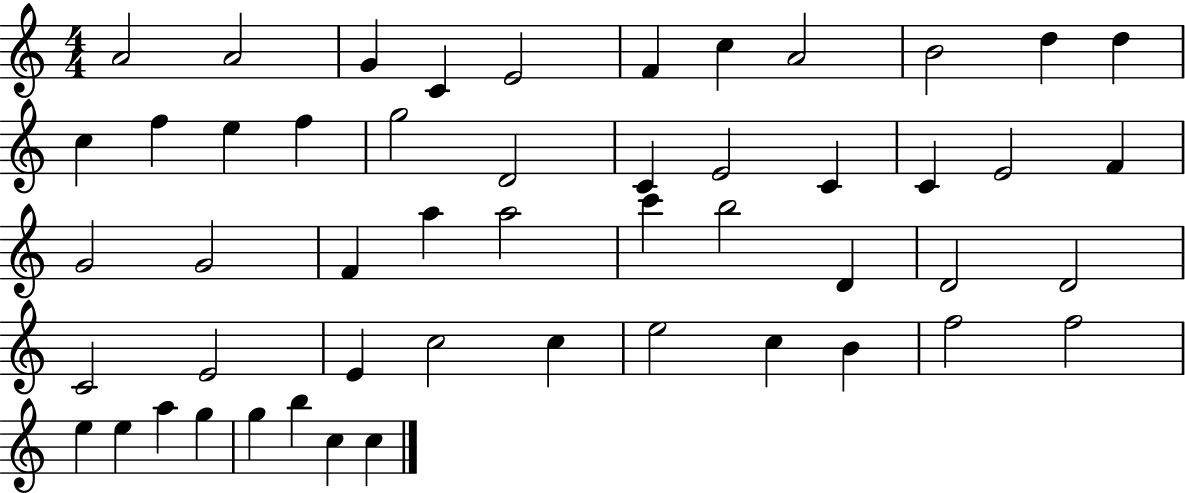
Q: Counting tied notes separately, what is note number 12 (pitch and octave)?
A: C5